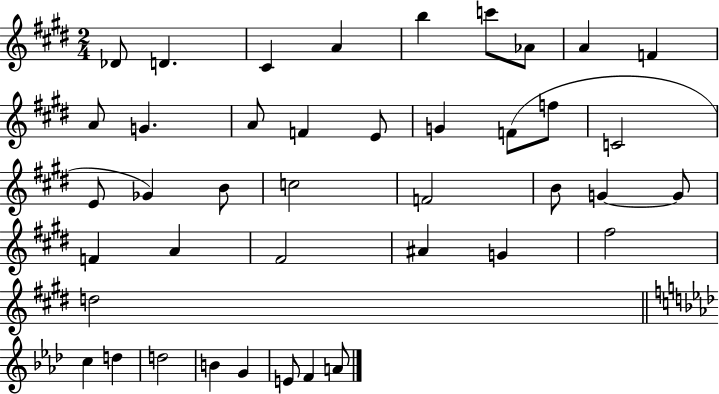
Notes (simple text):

Db4/e D4/q. C#4/q A4/q B5/q C6/e Ab4/e A4/q F4/q A4/e G4/q. A4/e F4/q E4/e G4/q F4/e F5/e C4/h E4/e Gb4/q B4/e C5/h F4/h B4/e G4/q G4/e F4/q A4/q F#4/h A#4/q G4/q F#5/h D5/h C5/q D5/q D5/h B4/q G4/q E4/e F4/q A4/e